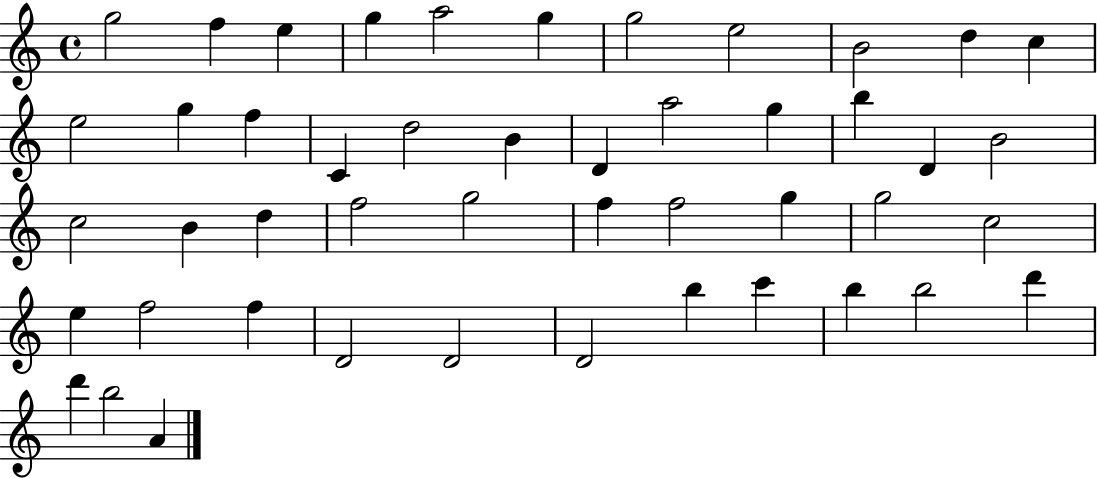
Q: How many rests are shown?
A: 0